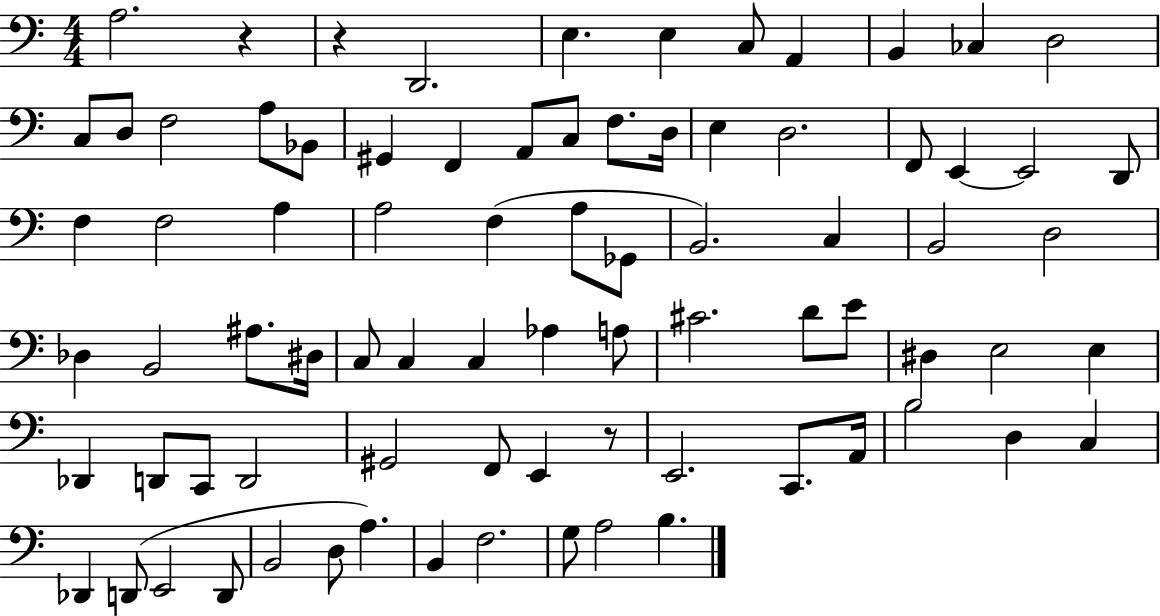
X:1
T:
M:4/4
L:1/8
K:C clef=bass
A,6 z2 | z2 D,,6 | E,3 E,2 C, A,,2 | B,,2 _C,2 D,4 |
C, D, F,4 A, _B,, | ^G,,2 F,,2 A,, C, F,3/2 D,/2 | E,2 D,6 | F,, E,,2- E,,4 D,, |
F,2 F,4 A,2 | A,4 (F,2 A, _G,, | B,,6) C,2 | B,,4 D,4 |
_D,2 B,,4 ^A,3/2 ^D,/2 | C, C,2 C,2 _A,2 =A, | ^C6 D E | ^D,2 E,4 E,2 |
_D,,2 =D,, C,, =D,,4 | ^G,,4 F,, E,,2 z | E,,6 C,,3/2 A,,/2 | B,4 D,2 C,2 |
_D,,2 (=D,, E,,4 =D,, | B,,4 D, A,3) | B,,2 F,6 | G, A,4 B,3 |]